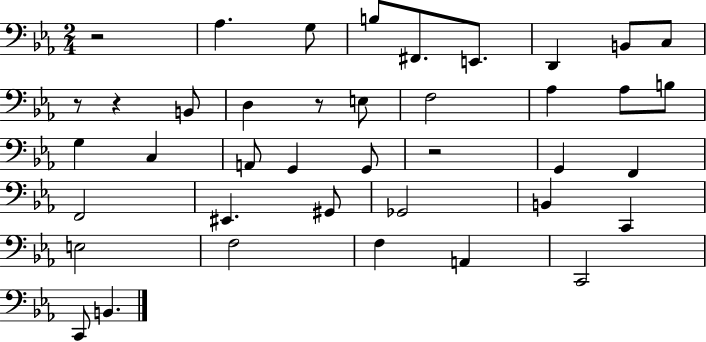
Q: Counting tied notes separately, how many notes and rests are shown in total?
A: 40